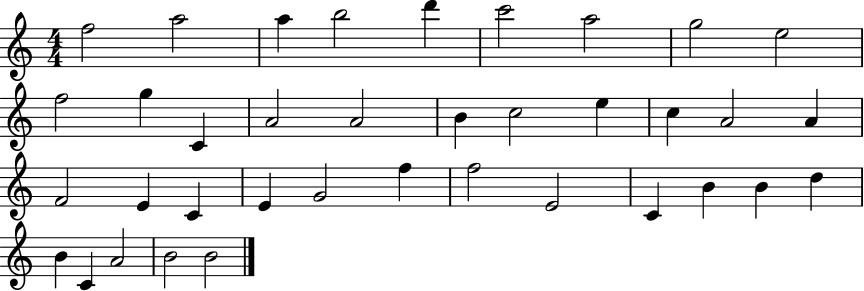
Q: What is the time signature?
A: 4/4